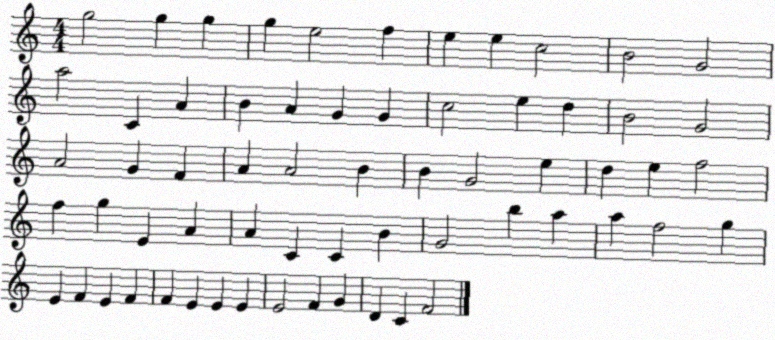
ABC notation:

X:1
T:
M:4/4
L:1/8
K:C
g4 g2 g2 | g2 e4 f2 | e2 e2 c4 | B4 G4 |
a4 C2 A2 | B2 A2 G2 G2 | c4 e2 d2 | B4 G4 |
A4 G2 F2 | A2 A4 B2 | B2 G4 e2 | d2 e2 f4 |
f2 g2 E2 A2 | A2 C2 C2 B2 | G4 b2 a2 | a2 f4 g2 |
E2 F2 E2 F2 | F2 E2 E2 E2 | E4 F2 G2 | D2 C2 F4 |]